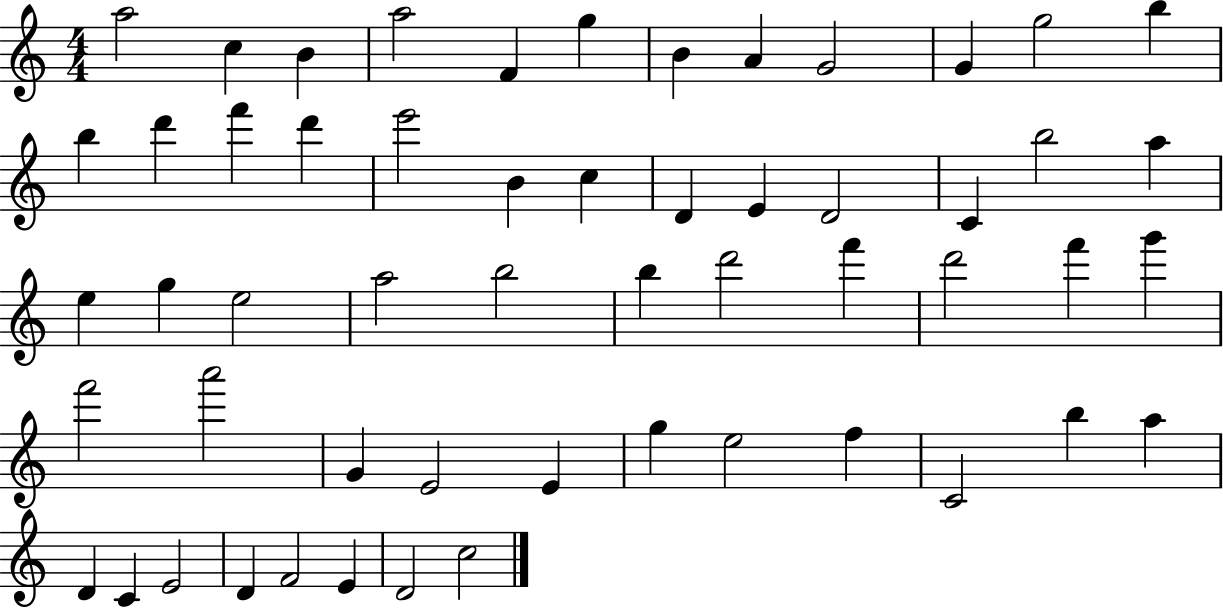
{
  \clef treble
  \numericTimeSignature
  \time 4/4
  \key c \major
  a''2 c''4 b'4 | a''2 f'4 g''4 | b'4 a'4 g'2 | g'4 g''2 b''4 | \break b''4 d'''4 f'''4 d'''4 | e'''2 b'4 c''4 | d'4 e'4 d'2 | c'4 b''2 a''4 | \break e''4 g''4 e''2 | a''2 b''2 | b''4 d'''2 f'''4 | d'''2 f'''4 g'''4 | \break f'''2 a'''2 | g'4 e'2 e'4 | g''4 e''2 f''4 | c'2 b''4 a''4 | \break d'4 c'4 e'2 | d'4 f'2 e'4 | d'2 c''2 | \bar "|."
}